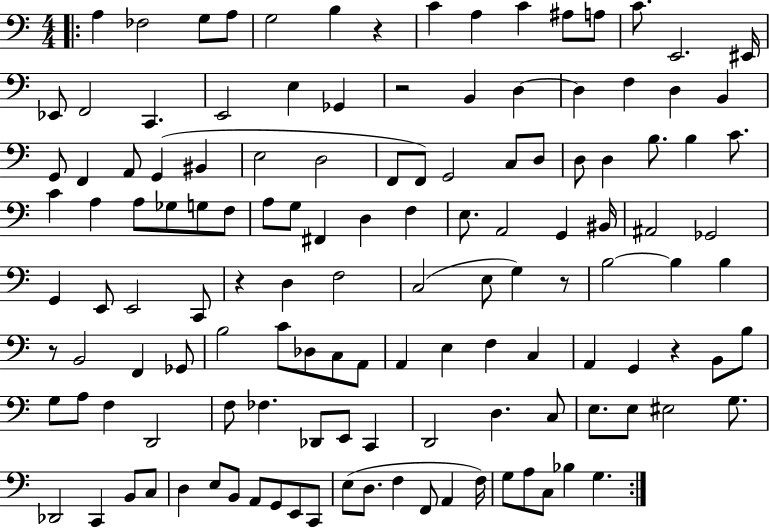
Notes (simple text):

A3/q Fb3/h G3/e A3/e G3/h B3/q R/q C4/q A3/q C4/q A#3/e A3/e C4/e. E2/h. E#2/s Eb2/e F2/h C2/q. E2/h E3/q Gb2/q R/h B2/q D3/q D3/q F3/q D3/q B2/q G2/e F2/q A2/e G2/q B#2/q E3/h D3/h F2/e F2/e G2/h C3/e D3/e D3/e D3/q B3/e. B3/q C4/e. C4/q A3/q A3/e Gb3/e G3/e F3/e A3/e G3/e F#2/q D3/q F3/q E3/e. A2/h G2/q B#2/s A#2/h Gb2/h G2/q E2/e E2/h C2/e R/q D3/q F3/h C3/h E3/e G3/q R/e B3/h B3/q B3/q R/e B2/h F2/q Gb2/e B3/h C4/e Db3/e C3/e A2/e A2/q E3/q F3/q C3/q A2/q G2/q R/q B2/e B3/e G3/e A3/e F3/q D2/h F3/e Fb3/q. Db2/e E2/e C2/q D2/h D3/q. C3/e E3/e. E3/e E#3/h G3/e. Db2/h C2/q B2/e C3/e D3/q E3/e B2/e A2/e G2/e E2/e C2/e E3/e D3/e. F3/q F2/e A2/q F3/s G3/e A3/e C3/e Bb3/q G3/q.